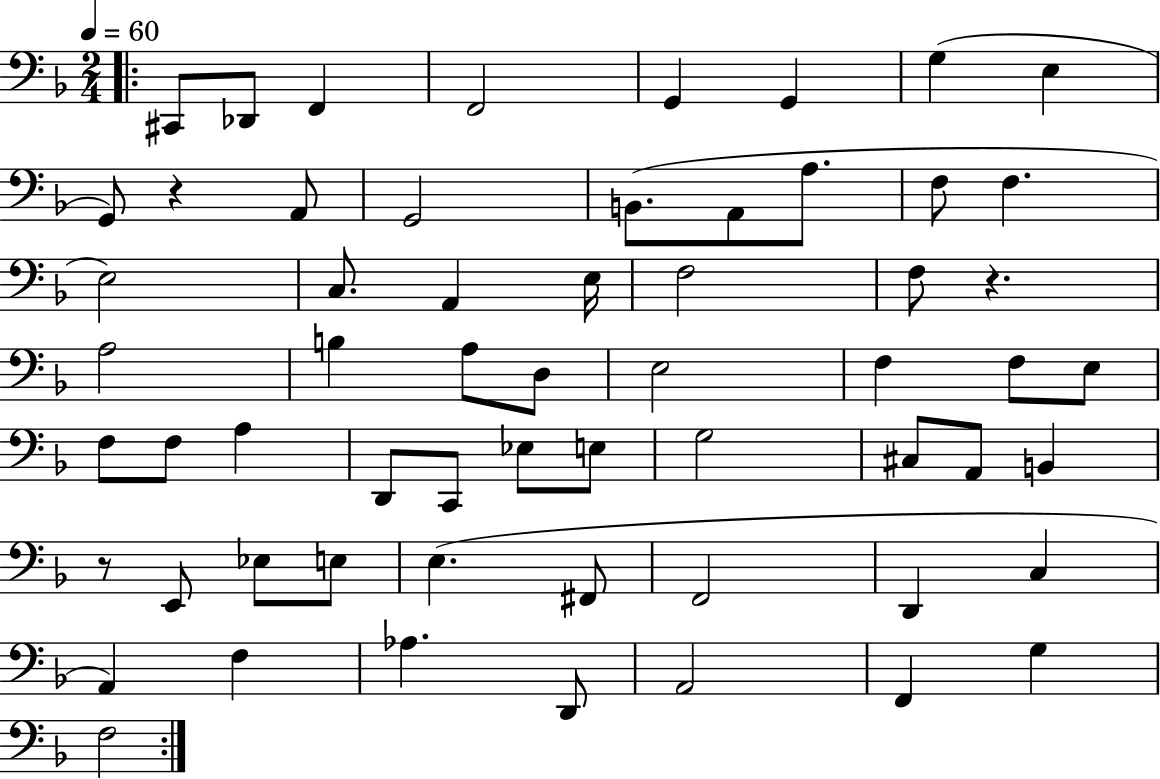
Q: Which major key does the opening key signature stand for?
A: F major